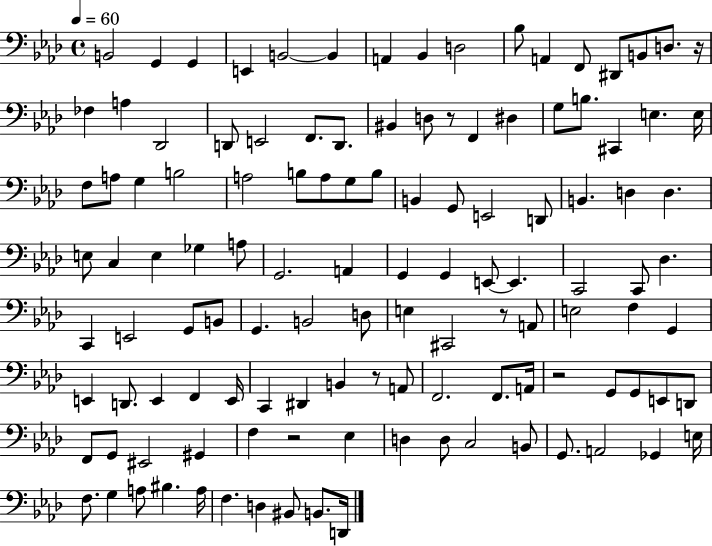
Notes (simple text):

B2/h G2/q G2/q E2/q B2/h B2/q A2/q Bb2/q D3/h Bb3/e A2/q F2/e D#2/e B2/e D3/e. R/s Fb3/q A3/q Db2/h D2/e E2/h F2/e. D2/e. B#2/q D3/e R/e F2/q D#3/q G3/e B3/e. C#2/q E3/q. E3/s F3/e A3/e G3/q B3/h A3/h B3/e A3/e G3/e B3/e B2/q G2/e E2/h D2/e B2/q. D3/q D3/q. E3/e C3/q E3/q Gb3/q A3/e G2/h. A2/q G2/q G2/q E2/e E2/q. C2/h C2/e Db3/q. C2/q E2/h G2/e B2/e G2/q. B2/h D3/e E3/q C#2/h R/e A2/e E3/h F3/q G2/q E2/q D2/e. E2/q F2/q E2/s C2/q D#2/q B2/q R/e A2/e F2/h. F2/e. A2/s R/h G2/e G2/e E2/e D2/e F2/e G2/e E#2/h G#2/q F3/q R/h Eb3/q D3/q D3/e C3/h B2/e G2/e. A2/h Gb2/q E3/s F3/e. G3/q A3/e B#3/q. A3/s F3/q. D3/q B#2/e B2/e. D2/s